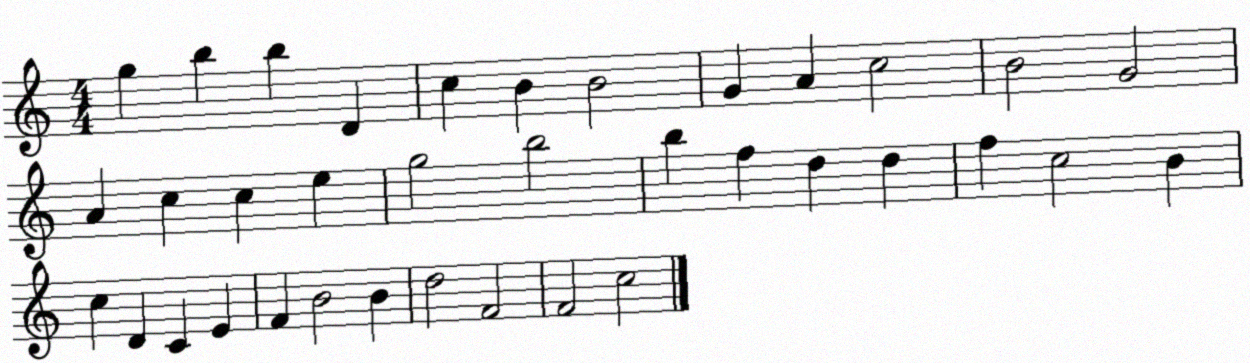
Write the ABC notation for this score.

X:1
T:
M:4/4
L:1/8
K:C
g2 b2 b2 D2 | c2 B2 B4 | G2 A2 c4 | B4 G4 |
A2 c2 c2 e2 | g4 b4 | b2 f2 d2 d2 | f2 c4 B2 |
c2 D2 C2 E2 | F2 B4 B2 | d4 F4 | F4 c4 |]